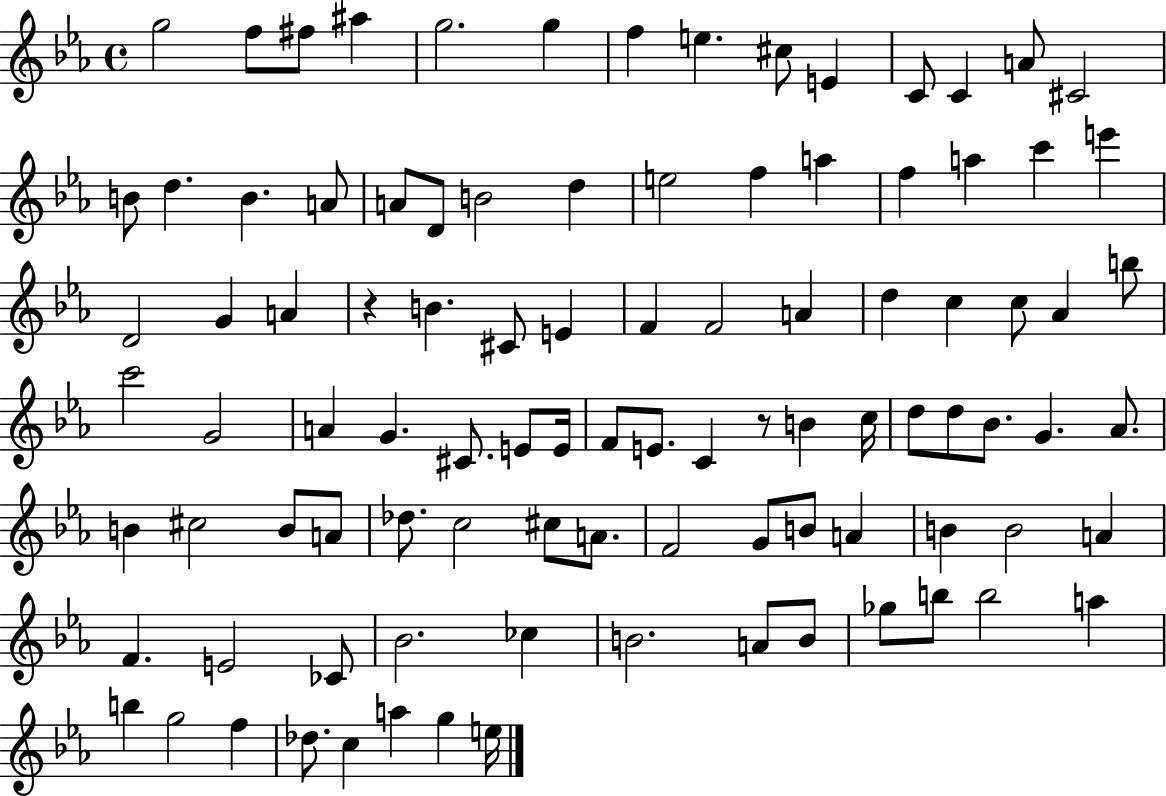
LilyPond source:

{
  \clef treble
  \time 4/4
  \defaultTimeSignature
  \key ees \major
  g''2 f''8 fis''8 ais''4 | g''2. g''4 | f''4 e''4. cis''8 e'4 | c'8 c'4 a'8 cis'2 | \break b'8 d''4. b'4. a'8 | a'8 d'8 b'2 d''4 | e''2 f''4 a''4 | f''4 a''4 c'''4 e'''4 | \break d'2 g'4 a'4 | r4 b'4. cis'8 e'4 | f'4 f'2 a'4 | d''4 c''4 c''8 aes'4 b''8 | \break c'''2 g'2 | a'4 g'4. cis'8. e'8 e'16 | f'8 e'8. c'4 r8 b'4 c''16 | d''8 d''8 bes'8. g'4. aes'8. | \break b'4 cis''2 b'8 a'8 | des''8. c''2 cis''8 a'8. | f'2 g'8 b'8 a'4 | b'4 b'2 a'4 | \break f'4. e'2 ces'8 | bes'2. ces''4 | b'2. a'8 b'8 | ges''8 b''8 b''2 a''4 | \break b''4 g''2 f''4 | des''8. c''4 a''4 g''4 e''16 | \bar "|."
}